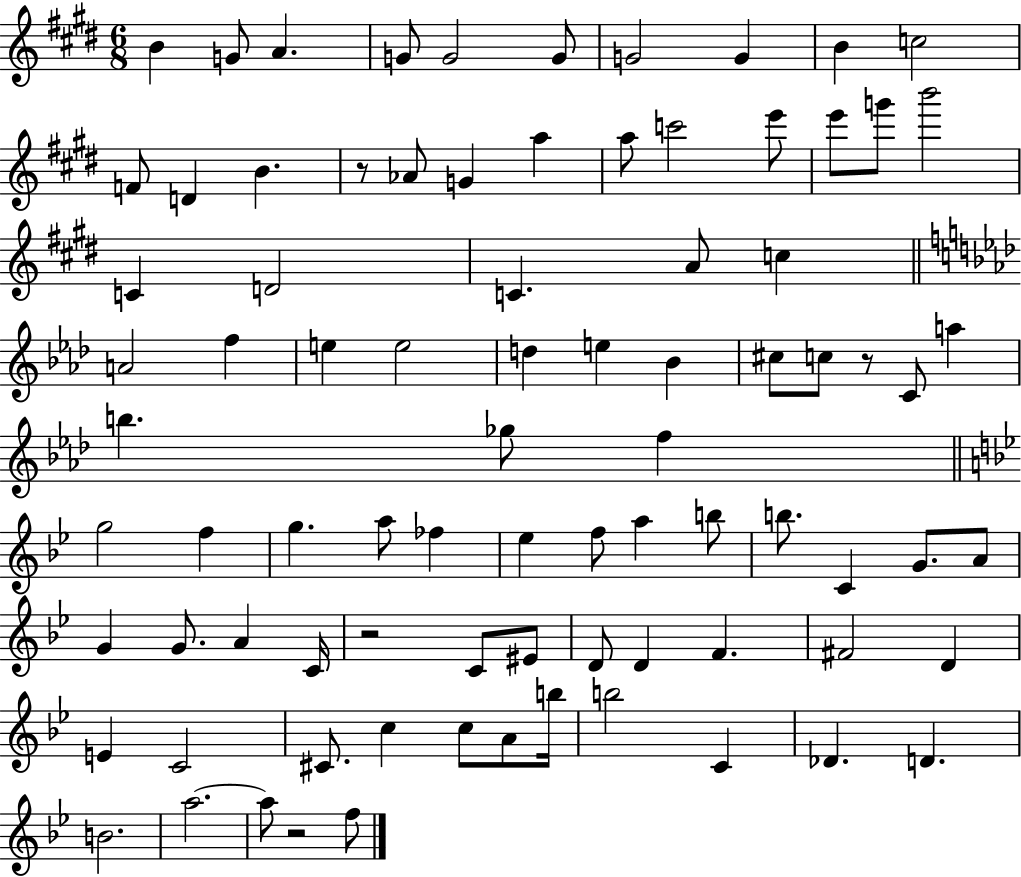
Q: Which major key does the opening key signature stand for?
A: E major